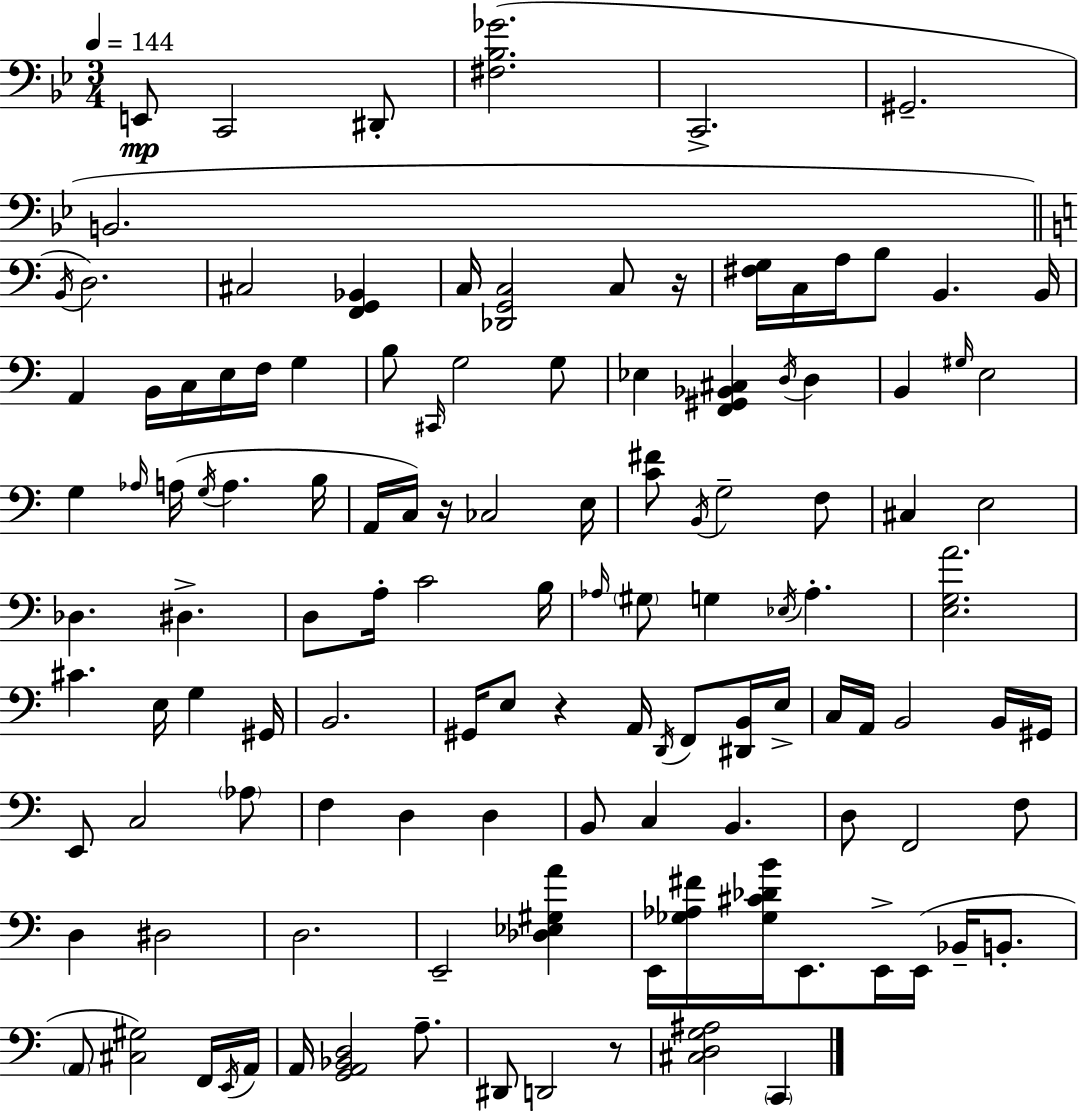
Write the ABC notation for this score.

X:1
T:
M:3/4
L:1/8
Q:1/4=144
K:Bb clef=bass
!mp!=E,, C,,4 .^D,, | ([^F,B,_G]6 | !accent!C,,6 | !tenuto!^G,,6 |
=B,,6 ||
K:C clef=bass
{/B,,/2} D,6) | ^C,4 [F,,G,,_B,,]2 | C,/2 [_D,,G,,C,]4 C, z/2 | [^F,G,]/2 C,/2 A,/2 B, B,,3 B,,/2 |
A,,2 B,,/2 C,/2 E,/2 F,/2 G,2 | B, {^C,,/2} G,4 G, | _E,2 [F,,^G,,_B,,^C,]2 {/D,/2} D,2 | B,,2 {^G,/2} E,4 |
G,2 {_A,/2} (=A,/2 {/G,/2} =A,3 B,/2 | A,,/2 C,/2) z/2 _C,4 E,/2 | [C^F] {/B,,/2} !tenuto!G,4 =F, | ^C,2 E,4 |
_D,3 !accent!^D,3 | D, .A,/2 C4 B,/2 | {_A,/2} ^G, =G,2 {/_E,/2} ._A,3 | [E,G,A]6 |
^C3 E,/2 G,2 ^G,,/2 | B,,6 | ^G,,/2 E, z2 A,,/2 {/D,,/2} F,, [^D,,B,,]/2 !accent!E,/2 | C,/2 A,,/2 B,,4 B,,/2 ^G,,/2 |
E,, C,4 _A, | F,2 D,2 D,2 | B,, C,2 B,,3 | D, F,,4 F, |
D,2 ^D,4 | D,6 | !tenuto!E,,4 [_D,_E,^G,A]2 | E,,/2 [_G,_A,^F]/2 [_G,^C_DB]/2 E,,3/2 !accent!E,,/2 (E,,/2 !tenuto!_B,,/2 .=B,,3/2 |
A,, [^C,^G,]4) F,,/2 {/E,,/2} A,,/2 | A,,/2 [G,,A,,_B,,D,]4 !tenuto!A,3/2 | ^D,, =D,,4 z | [^C,D,G,^A,]4 =C,,2 |]